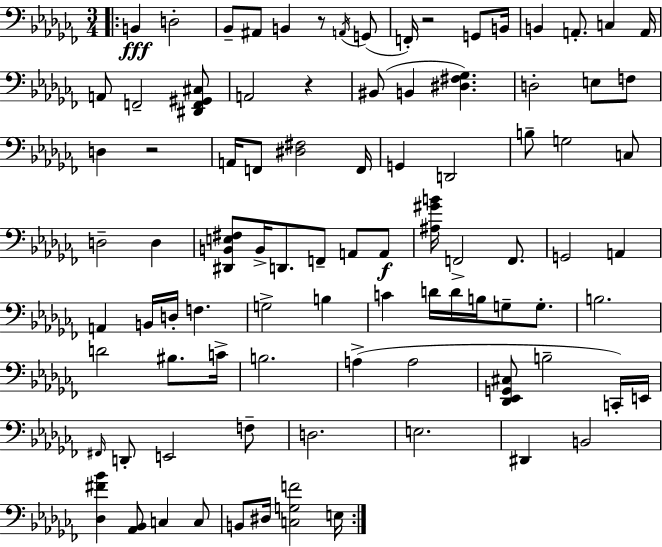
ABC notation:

X:1
T:
M:3/4
L:1/8
K:Abm clef=bass
|: !fff!=B,,2 .=D,4 | !tenuto!B,, ^A,, =B,,2 z {/=A,,/2} (=G,, | .=F,,/2) z4 =G,, =B,,/2 | =B,,2 .=A,,3/2 =C,2 =A,,/2 |
=A,, !tenuto!=F,,4 [^D,,=F,,^G,,^C,] | =A,,4 z2 | (^B,, =B,,2 [^D,^F,G,]3) | .=D,4 =E, =F, |
=D,2 z4 | =A,,/2 =F,, [^D,^F,]4 =F,,/2 | =G,,2 =D,,4 | !tenuto!=B, =G,4 =C, |
!tenuto!=D,4 =D,2 | [^D,,=B,,=E,^F,] !accent!=B,,/2 =D,,3/2 !tenuto!=F,, =A,, !f!=A,, | [^A,^G=B]/2 !accent!=F,,4 =F,,3/2 | =G,,4 =A,,2 |
=A,,2 =B,,/2 .=D,/2 =F,3 | !accent!=G,4 =B,2 | =C2 =D/2 =D/2 =B,/2 !tenuto!=G, .=G,3/2 | =B,6 |
=D4 ^B,3/2 !accent!=C/2 | =B,6 | (!accent!=A,2 =A,4 | [D,,E,,=G,,^C,] !tenuto!=B,4 .=C,,/2) =E,,/2 |
{^F,,/2} .=D,, =E,,4 !tenuto!=F, | =D,6 | =E,6 | ^D,,2 =B,,4 |
[D,^FB]2 [A,,B,,] =C,2 =C, | =B,, ^D,/2 [=C,=G,=F]4 =E,/2 :|